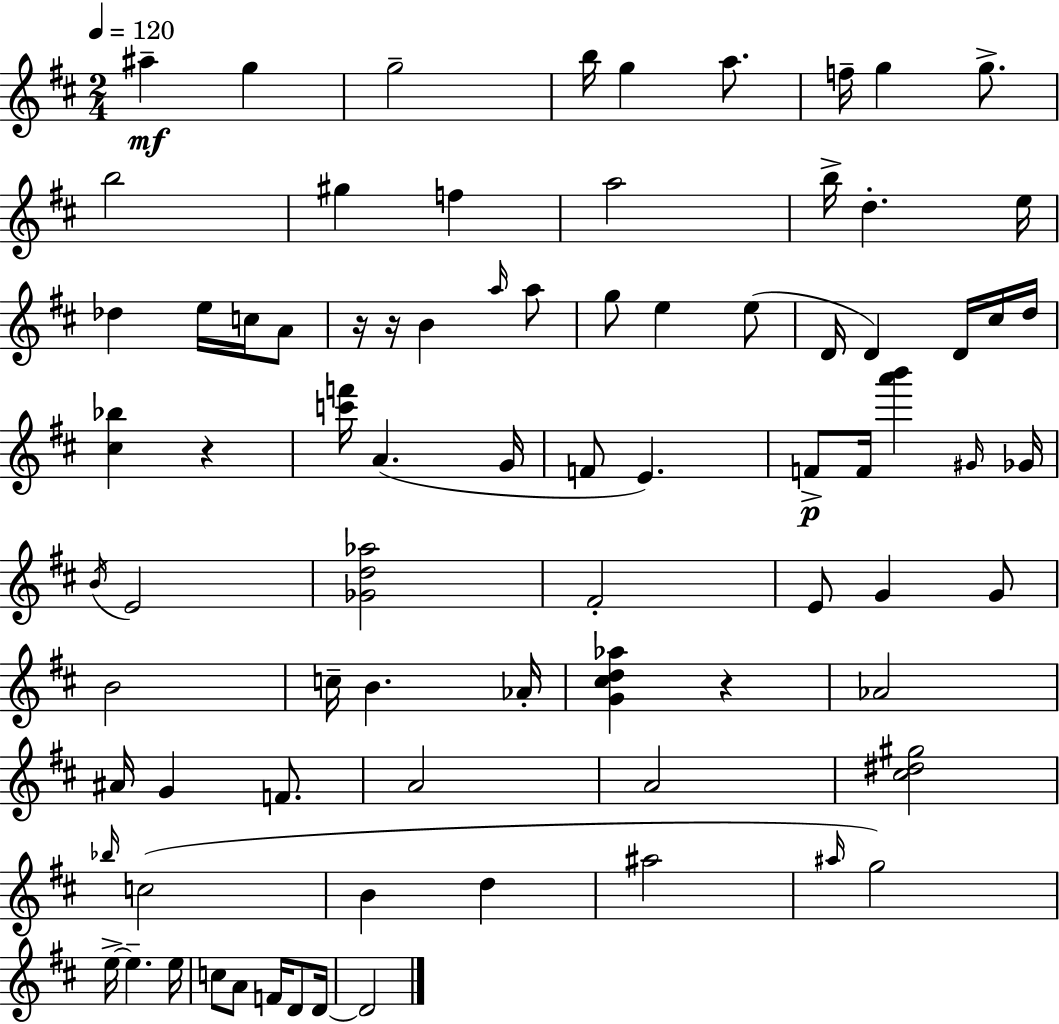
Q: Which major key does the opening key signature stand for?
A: D major